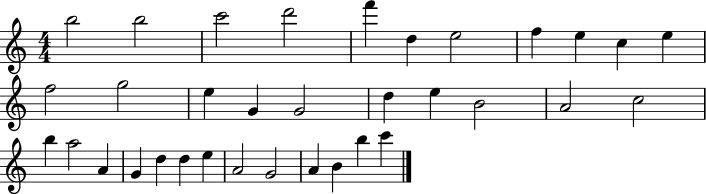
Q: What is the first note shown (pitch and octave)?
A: B5